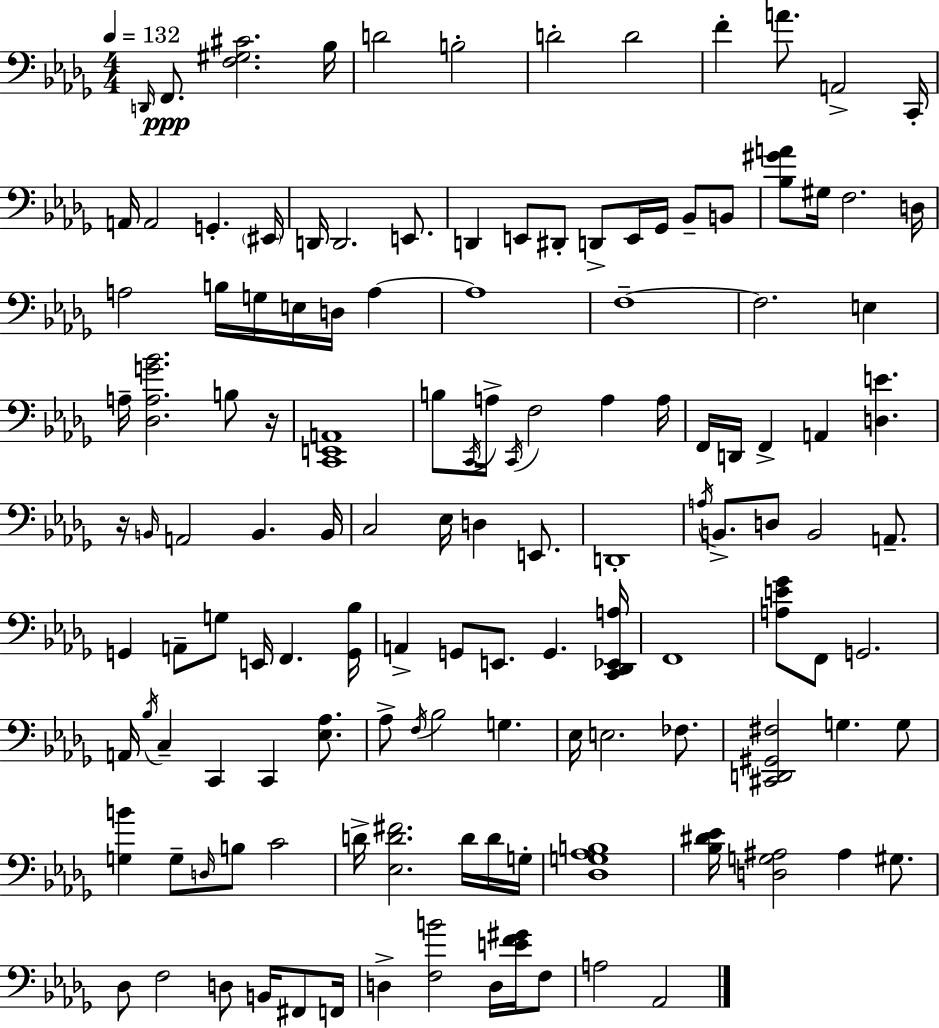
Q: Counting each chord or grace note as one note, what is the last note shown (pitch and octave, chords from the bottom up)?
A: Ab2